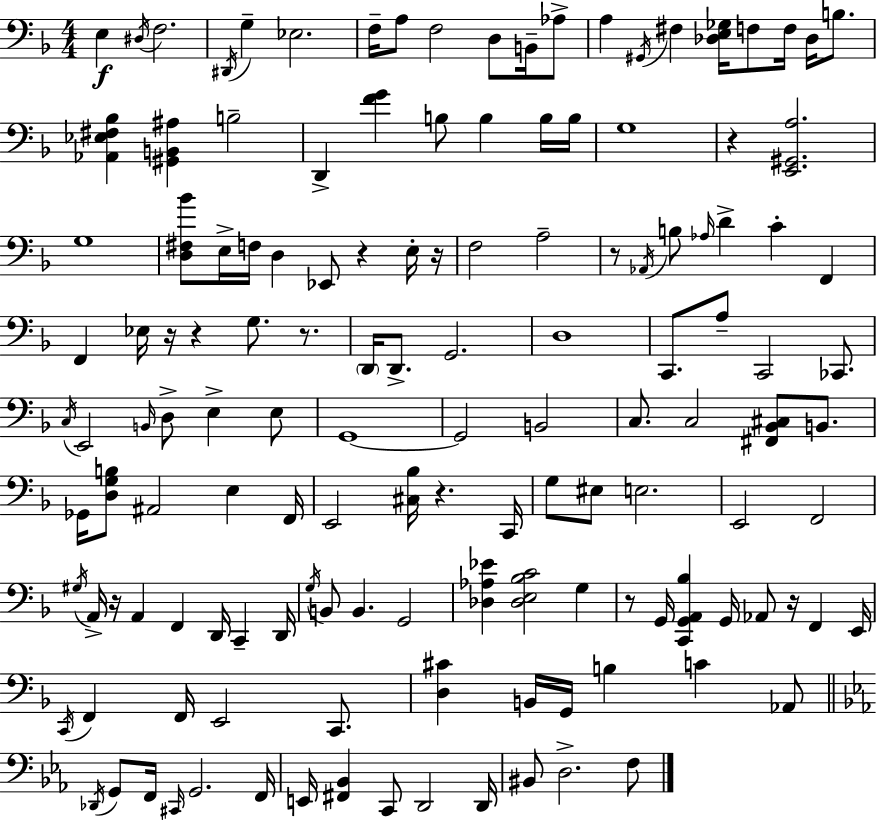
X:1
T:
M:4/4
L:1/8
K:Dm clef=bass
!f!E,2 {/^D,/2} F,6 | {/^D,,/2} !tenuto!G,2 _E,6 | !tenuto!F,/2 A, F,4 D, !tenuto!=B,,/2 !accent!_A, | A,2 {/^G,,/2} ^F,2 [_D,E,_G,]/2 =F, =F,/2 _D,/2 =B,3/2 |
[_A,,_E,^F,B,]2 [^G,,=B,,^A,]2 !tenuto!=B,4 | !accent!D,,2 [FG]2 =B, =B,2 =B,/2 =B,/2 | G,8 | z2 [E,,^G,,A,]6 |
G,8 | [D,^F,B] !accent!E,/2 =F,/2 D,2 _E,, z2 .=E,/2 z/2 | F,4 !tenuto!A,4 | z {/_A,,/2} =B, {_A,/2} !accent!D2 .C2 F,,2 |
F,,2 _E,/2 z/2 z2 G,3/2 z3/2 | D,,/2 !accent!D,,3/2 G,,6 | D,8 | C,,3/2 !tenuto!A, C,,4 _C,,3/2 |
{/C,/2} E,,4 {=B,,/2} !accent!D, !accent!E,2 E, | G,,8- | G,,4 =B,,4 | C,3/2 C,4 [^F,,B,,^C,] =B,,3/2 |
_G,,/2 [D,=G,=B,] ^A,,4 E,2 F,,/2 | E,,4 [^C,B,]/2 z3 =C,,/2 | G, ^E, =E,6 | E,,4 F,,4 |
{/^G,/2} !accent!A,,/2 z/2 A,,2 F,,2 D,,/2 !tenuto!C,,2 D,,/2 | {/G,/2} =B,, =B,,3 G,,4 | [_D,_A,_E]2 [_D,=E,B,C]4 G,2 | z G,,/2 [C,,G,,A,,B,]2 G,,/2 _A,, z/2 F,,2 E,,/2 |
{/C,,/2} F,,2 F,,/2 E,,4 C,,3/2 | [D,^C]2 =B,,/2 G,,/2 =B,2 =C2 _A,, ||
K:Eb clef=bass
{/_D,,/2} G,, F,,/2 {^C,,/2} G,,6 F,,/2 | =E,,/2 [^F,,B,,]2 C,, D,,4 D,,/2 | ^B,, !accent!D,6 F, |]